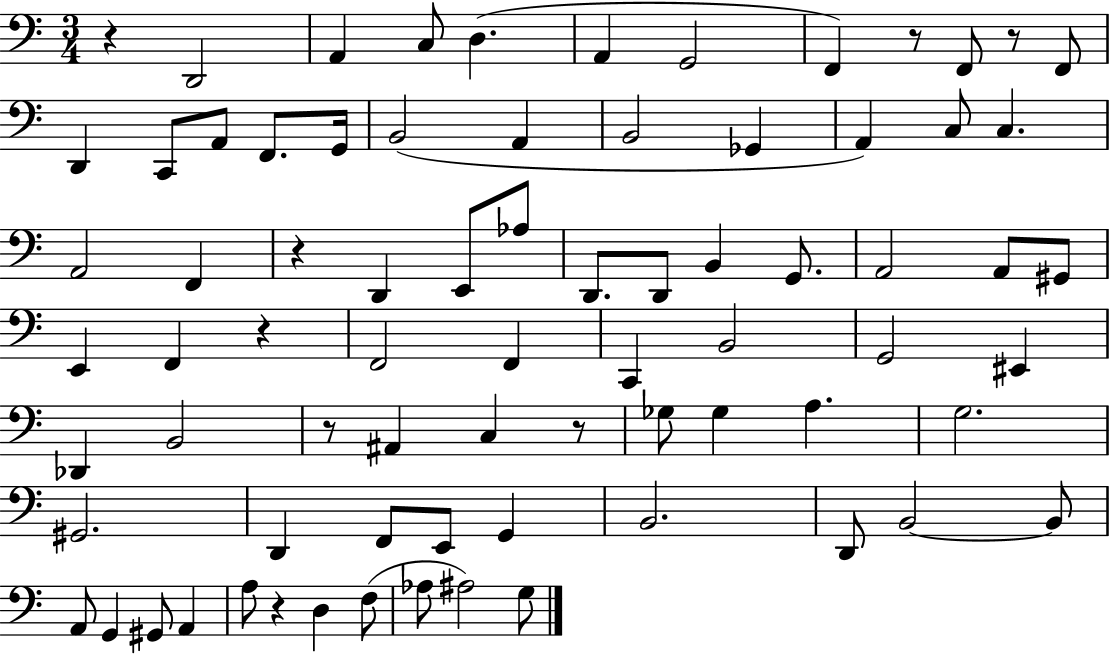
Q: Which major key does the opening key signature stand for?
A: C major